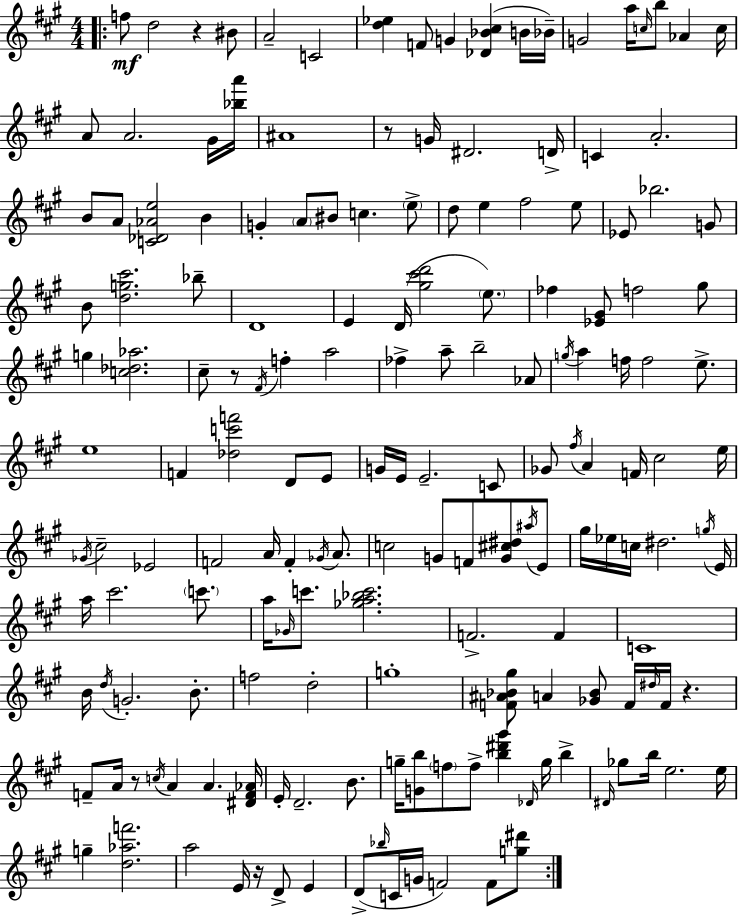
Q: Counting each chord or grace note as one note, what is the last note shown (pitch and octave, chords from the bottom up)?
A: [G5,D#6]